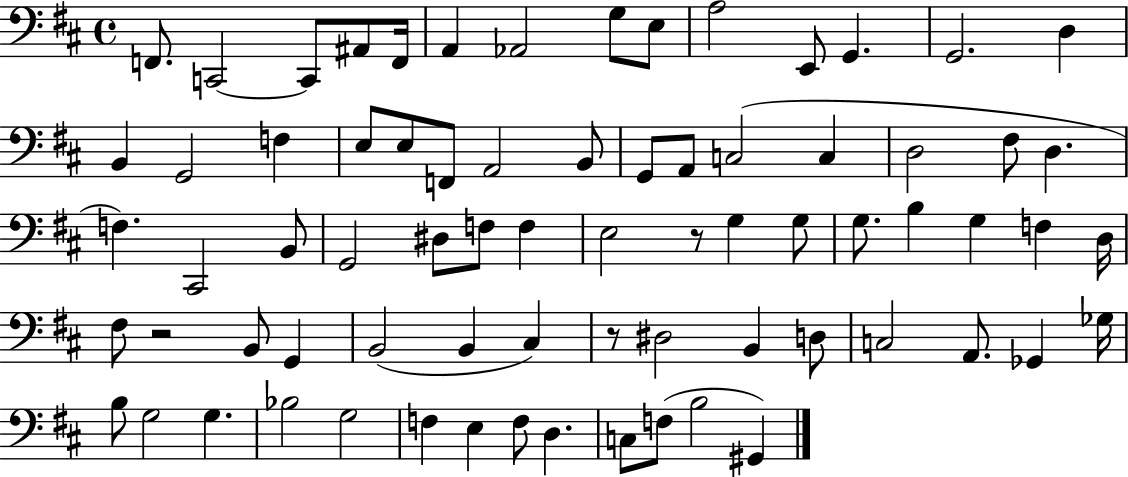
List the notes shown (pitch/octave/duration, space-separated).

F2/e. C2/h C2/e A#2/e F2/s A2/q Ab2/h G3/e E3/e A3/h E2/e G2/q. G2/h. D3/q B2/q G2/h F3/q E3/e E3/e F2/e A2/h B2/e G2/e A2/e C3/h C3/q D3/h F#3/e D3/q. F3/q. C#2/h B2/e G2/h D#3/e F3/e F3/q E3/h R/e G3/q G3/e G3/e. B3/q G3/q F3/q D3/s F#3/e R/h B2/e G2/q B2/h B2/q C#3/q R/e D#3/h B2/q D3/e C3/h A2/e. Gb2/q Gb3/s B3/e G3/h G3/q. Bb3/h G3/h F3/q E3/q F3/e D3/q. C3/e F3/e B3/h G#2/q